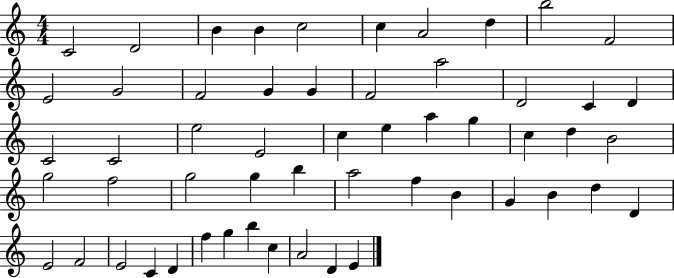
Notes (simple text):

C4/h D4/h B4/q B4/q C5/h C5/q A4/h D5/q B5/h F4/h E4/h G4/h F4/h G4/q G4/q F4/h A5/h D4/h C4/q D4/q C4/h C4/h E5/h E4/h C5/q E5/q A5/q G5/q C5/q D5/q B4/h G5/h F5/h G5/h G5/q B5/q A5/h F5/q B4/q G4/q B4/q D5/q D4/q E4/h F4/h E4/h C4/q D4/q F5/q G5/q B5/q C5/q A4/h D4/q E4/q